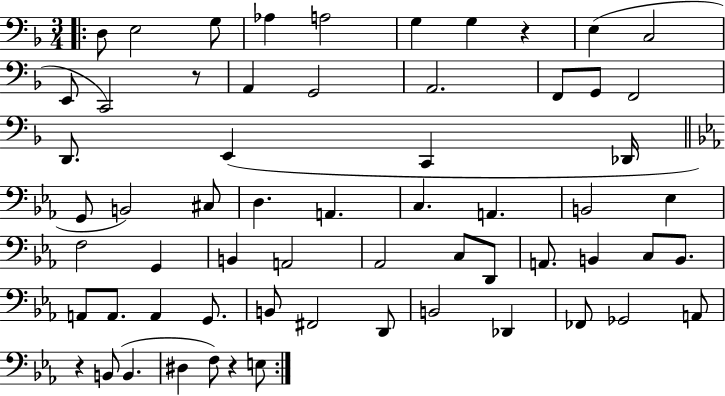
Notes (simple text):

D3/e E3/h G3/e Ab3/q A3/h G3/q G3/q R/q E3/q C3/h E2/e C2/h R/e A2/q G2/h A2/h. F2/e G2/e F2/h D2/e. E2/q C2/q Db2/s G2/e B2/h C#3/e D3/q. A2/q. C3/q. A2/q. B2/h Eb3/q F3/h G2/q B2/q A2/h Ab2/h C3/e D2/e A2/e. B2/q C3/e B2/e. A2/e A2/e. A2/q G2/e. B2/e F#2/h D2/e B2/h Db2/q Fb2/e Gb2/h A2/e R/q B2/e B2/q. D#3/q F3/e R/q E3/e